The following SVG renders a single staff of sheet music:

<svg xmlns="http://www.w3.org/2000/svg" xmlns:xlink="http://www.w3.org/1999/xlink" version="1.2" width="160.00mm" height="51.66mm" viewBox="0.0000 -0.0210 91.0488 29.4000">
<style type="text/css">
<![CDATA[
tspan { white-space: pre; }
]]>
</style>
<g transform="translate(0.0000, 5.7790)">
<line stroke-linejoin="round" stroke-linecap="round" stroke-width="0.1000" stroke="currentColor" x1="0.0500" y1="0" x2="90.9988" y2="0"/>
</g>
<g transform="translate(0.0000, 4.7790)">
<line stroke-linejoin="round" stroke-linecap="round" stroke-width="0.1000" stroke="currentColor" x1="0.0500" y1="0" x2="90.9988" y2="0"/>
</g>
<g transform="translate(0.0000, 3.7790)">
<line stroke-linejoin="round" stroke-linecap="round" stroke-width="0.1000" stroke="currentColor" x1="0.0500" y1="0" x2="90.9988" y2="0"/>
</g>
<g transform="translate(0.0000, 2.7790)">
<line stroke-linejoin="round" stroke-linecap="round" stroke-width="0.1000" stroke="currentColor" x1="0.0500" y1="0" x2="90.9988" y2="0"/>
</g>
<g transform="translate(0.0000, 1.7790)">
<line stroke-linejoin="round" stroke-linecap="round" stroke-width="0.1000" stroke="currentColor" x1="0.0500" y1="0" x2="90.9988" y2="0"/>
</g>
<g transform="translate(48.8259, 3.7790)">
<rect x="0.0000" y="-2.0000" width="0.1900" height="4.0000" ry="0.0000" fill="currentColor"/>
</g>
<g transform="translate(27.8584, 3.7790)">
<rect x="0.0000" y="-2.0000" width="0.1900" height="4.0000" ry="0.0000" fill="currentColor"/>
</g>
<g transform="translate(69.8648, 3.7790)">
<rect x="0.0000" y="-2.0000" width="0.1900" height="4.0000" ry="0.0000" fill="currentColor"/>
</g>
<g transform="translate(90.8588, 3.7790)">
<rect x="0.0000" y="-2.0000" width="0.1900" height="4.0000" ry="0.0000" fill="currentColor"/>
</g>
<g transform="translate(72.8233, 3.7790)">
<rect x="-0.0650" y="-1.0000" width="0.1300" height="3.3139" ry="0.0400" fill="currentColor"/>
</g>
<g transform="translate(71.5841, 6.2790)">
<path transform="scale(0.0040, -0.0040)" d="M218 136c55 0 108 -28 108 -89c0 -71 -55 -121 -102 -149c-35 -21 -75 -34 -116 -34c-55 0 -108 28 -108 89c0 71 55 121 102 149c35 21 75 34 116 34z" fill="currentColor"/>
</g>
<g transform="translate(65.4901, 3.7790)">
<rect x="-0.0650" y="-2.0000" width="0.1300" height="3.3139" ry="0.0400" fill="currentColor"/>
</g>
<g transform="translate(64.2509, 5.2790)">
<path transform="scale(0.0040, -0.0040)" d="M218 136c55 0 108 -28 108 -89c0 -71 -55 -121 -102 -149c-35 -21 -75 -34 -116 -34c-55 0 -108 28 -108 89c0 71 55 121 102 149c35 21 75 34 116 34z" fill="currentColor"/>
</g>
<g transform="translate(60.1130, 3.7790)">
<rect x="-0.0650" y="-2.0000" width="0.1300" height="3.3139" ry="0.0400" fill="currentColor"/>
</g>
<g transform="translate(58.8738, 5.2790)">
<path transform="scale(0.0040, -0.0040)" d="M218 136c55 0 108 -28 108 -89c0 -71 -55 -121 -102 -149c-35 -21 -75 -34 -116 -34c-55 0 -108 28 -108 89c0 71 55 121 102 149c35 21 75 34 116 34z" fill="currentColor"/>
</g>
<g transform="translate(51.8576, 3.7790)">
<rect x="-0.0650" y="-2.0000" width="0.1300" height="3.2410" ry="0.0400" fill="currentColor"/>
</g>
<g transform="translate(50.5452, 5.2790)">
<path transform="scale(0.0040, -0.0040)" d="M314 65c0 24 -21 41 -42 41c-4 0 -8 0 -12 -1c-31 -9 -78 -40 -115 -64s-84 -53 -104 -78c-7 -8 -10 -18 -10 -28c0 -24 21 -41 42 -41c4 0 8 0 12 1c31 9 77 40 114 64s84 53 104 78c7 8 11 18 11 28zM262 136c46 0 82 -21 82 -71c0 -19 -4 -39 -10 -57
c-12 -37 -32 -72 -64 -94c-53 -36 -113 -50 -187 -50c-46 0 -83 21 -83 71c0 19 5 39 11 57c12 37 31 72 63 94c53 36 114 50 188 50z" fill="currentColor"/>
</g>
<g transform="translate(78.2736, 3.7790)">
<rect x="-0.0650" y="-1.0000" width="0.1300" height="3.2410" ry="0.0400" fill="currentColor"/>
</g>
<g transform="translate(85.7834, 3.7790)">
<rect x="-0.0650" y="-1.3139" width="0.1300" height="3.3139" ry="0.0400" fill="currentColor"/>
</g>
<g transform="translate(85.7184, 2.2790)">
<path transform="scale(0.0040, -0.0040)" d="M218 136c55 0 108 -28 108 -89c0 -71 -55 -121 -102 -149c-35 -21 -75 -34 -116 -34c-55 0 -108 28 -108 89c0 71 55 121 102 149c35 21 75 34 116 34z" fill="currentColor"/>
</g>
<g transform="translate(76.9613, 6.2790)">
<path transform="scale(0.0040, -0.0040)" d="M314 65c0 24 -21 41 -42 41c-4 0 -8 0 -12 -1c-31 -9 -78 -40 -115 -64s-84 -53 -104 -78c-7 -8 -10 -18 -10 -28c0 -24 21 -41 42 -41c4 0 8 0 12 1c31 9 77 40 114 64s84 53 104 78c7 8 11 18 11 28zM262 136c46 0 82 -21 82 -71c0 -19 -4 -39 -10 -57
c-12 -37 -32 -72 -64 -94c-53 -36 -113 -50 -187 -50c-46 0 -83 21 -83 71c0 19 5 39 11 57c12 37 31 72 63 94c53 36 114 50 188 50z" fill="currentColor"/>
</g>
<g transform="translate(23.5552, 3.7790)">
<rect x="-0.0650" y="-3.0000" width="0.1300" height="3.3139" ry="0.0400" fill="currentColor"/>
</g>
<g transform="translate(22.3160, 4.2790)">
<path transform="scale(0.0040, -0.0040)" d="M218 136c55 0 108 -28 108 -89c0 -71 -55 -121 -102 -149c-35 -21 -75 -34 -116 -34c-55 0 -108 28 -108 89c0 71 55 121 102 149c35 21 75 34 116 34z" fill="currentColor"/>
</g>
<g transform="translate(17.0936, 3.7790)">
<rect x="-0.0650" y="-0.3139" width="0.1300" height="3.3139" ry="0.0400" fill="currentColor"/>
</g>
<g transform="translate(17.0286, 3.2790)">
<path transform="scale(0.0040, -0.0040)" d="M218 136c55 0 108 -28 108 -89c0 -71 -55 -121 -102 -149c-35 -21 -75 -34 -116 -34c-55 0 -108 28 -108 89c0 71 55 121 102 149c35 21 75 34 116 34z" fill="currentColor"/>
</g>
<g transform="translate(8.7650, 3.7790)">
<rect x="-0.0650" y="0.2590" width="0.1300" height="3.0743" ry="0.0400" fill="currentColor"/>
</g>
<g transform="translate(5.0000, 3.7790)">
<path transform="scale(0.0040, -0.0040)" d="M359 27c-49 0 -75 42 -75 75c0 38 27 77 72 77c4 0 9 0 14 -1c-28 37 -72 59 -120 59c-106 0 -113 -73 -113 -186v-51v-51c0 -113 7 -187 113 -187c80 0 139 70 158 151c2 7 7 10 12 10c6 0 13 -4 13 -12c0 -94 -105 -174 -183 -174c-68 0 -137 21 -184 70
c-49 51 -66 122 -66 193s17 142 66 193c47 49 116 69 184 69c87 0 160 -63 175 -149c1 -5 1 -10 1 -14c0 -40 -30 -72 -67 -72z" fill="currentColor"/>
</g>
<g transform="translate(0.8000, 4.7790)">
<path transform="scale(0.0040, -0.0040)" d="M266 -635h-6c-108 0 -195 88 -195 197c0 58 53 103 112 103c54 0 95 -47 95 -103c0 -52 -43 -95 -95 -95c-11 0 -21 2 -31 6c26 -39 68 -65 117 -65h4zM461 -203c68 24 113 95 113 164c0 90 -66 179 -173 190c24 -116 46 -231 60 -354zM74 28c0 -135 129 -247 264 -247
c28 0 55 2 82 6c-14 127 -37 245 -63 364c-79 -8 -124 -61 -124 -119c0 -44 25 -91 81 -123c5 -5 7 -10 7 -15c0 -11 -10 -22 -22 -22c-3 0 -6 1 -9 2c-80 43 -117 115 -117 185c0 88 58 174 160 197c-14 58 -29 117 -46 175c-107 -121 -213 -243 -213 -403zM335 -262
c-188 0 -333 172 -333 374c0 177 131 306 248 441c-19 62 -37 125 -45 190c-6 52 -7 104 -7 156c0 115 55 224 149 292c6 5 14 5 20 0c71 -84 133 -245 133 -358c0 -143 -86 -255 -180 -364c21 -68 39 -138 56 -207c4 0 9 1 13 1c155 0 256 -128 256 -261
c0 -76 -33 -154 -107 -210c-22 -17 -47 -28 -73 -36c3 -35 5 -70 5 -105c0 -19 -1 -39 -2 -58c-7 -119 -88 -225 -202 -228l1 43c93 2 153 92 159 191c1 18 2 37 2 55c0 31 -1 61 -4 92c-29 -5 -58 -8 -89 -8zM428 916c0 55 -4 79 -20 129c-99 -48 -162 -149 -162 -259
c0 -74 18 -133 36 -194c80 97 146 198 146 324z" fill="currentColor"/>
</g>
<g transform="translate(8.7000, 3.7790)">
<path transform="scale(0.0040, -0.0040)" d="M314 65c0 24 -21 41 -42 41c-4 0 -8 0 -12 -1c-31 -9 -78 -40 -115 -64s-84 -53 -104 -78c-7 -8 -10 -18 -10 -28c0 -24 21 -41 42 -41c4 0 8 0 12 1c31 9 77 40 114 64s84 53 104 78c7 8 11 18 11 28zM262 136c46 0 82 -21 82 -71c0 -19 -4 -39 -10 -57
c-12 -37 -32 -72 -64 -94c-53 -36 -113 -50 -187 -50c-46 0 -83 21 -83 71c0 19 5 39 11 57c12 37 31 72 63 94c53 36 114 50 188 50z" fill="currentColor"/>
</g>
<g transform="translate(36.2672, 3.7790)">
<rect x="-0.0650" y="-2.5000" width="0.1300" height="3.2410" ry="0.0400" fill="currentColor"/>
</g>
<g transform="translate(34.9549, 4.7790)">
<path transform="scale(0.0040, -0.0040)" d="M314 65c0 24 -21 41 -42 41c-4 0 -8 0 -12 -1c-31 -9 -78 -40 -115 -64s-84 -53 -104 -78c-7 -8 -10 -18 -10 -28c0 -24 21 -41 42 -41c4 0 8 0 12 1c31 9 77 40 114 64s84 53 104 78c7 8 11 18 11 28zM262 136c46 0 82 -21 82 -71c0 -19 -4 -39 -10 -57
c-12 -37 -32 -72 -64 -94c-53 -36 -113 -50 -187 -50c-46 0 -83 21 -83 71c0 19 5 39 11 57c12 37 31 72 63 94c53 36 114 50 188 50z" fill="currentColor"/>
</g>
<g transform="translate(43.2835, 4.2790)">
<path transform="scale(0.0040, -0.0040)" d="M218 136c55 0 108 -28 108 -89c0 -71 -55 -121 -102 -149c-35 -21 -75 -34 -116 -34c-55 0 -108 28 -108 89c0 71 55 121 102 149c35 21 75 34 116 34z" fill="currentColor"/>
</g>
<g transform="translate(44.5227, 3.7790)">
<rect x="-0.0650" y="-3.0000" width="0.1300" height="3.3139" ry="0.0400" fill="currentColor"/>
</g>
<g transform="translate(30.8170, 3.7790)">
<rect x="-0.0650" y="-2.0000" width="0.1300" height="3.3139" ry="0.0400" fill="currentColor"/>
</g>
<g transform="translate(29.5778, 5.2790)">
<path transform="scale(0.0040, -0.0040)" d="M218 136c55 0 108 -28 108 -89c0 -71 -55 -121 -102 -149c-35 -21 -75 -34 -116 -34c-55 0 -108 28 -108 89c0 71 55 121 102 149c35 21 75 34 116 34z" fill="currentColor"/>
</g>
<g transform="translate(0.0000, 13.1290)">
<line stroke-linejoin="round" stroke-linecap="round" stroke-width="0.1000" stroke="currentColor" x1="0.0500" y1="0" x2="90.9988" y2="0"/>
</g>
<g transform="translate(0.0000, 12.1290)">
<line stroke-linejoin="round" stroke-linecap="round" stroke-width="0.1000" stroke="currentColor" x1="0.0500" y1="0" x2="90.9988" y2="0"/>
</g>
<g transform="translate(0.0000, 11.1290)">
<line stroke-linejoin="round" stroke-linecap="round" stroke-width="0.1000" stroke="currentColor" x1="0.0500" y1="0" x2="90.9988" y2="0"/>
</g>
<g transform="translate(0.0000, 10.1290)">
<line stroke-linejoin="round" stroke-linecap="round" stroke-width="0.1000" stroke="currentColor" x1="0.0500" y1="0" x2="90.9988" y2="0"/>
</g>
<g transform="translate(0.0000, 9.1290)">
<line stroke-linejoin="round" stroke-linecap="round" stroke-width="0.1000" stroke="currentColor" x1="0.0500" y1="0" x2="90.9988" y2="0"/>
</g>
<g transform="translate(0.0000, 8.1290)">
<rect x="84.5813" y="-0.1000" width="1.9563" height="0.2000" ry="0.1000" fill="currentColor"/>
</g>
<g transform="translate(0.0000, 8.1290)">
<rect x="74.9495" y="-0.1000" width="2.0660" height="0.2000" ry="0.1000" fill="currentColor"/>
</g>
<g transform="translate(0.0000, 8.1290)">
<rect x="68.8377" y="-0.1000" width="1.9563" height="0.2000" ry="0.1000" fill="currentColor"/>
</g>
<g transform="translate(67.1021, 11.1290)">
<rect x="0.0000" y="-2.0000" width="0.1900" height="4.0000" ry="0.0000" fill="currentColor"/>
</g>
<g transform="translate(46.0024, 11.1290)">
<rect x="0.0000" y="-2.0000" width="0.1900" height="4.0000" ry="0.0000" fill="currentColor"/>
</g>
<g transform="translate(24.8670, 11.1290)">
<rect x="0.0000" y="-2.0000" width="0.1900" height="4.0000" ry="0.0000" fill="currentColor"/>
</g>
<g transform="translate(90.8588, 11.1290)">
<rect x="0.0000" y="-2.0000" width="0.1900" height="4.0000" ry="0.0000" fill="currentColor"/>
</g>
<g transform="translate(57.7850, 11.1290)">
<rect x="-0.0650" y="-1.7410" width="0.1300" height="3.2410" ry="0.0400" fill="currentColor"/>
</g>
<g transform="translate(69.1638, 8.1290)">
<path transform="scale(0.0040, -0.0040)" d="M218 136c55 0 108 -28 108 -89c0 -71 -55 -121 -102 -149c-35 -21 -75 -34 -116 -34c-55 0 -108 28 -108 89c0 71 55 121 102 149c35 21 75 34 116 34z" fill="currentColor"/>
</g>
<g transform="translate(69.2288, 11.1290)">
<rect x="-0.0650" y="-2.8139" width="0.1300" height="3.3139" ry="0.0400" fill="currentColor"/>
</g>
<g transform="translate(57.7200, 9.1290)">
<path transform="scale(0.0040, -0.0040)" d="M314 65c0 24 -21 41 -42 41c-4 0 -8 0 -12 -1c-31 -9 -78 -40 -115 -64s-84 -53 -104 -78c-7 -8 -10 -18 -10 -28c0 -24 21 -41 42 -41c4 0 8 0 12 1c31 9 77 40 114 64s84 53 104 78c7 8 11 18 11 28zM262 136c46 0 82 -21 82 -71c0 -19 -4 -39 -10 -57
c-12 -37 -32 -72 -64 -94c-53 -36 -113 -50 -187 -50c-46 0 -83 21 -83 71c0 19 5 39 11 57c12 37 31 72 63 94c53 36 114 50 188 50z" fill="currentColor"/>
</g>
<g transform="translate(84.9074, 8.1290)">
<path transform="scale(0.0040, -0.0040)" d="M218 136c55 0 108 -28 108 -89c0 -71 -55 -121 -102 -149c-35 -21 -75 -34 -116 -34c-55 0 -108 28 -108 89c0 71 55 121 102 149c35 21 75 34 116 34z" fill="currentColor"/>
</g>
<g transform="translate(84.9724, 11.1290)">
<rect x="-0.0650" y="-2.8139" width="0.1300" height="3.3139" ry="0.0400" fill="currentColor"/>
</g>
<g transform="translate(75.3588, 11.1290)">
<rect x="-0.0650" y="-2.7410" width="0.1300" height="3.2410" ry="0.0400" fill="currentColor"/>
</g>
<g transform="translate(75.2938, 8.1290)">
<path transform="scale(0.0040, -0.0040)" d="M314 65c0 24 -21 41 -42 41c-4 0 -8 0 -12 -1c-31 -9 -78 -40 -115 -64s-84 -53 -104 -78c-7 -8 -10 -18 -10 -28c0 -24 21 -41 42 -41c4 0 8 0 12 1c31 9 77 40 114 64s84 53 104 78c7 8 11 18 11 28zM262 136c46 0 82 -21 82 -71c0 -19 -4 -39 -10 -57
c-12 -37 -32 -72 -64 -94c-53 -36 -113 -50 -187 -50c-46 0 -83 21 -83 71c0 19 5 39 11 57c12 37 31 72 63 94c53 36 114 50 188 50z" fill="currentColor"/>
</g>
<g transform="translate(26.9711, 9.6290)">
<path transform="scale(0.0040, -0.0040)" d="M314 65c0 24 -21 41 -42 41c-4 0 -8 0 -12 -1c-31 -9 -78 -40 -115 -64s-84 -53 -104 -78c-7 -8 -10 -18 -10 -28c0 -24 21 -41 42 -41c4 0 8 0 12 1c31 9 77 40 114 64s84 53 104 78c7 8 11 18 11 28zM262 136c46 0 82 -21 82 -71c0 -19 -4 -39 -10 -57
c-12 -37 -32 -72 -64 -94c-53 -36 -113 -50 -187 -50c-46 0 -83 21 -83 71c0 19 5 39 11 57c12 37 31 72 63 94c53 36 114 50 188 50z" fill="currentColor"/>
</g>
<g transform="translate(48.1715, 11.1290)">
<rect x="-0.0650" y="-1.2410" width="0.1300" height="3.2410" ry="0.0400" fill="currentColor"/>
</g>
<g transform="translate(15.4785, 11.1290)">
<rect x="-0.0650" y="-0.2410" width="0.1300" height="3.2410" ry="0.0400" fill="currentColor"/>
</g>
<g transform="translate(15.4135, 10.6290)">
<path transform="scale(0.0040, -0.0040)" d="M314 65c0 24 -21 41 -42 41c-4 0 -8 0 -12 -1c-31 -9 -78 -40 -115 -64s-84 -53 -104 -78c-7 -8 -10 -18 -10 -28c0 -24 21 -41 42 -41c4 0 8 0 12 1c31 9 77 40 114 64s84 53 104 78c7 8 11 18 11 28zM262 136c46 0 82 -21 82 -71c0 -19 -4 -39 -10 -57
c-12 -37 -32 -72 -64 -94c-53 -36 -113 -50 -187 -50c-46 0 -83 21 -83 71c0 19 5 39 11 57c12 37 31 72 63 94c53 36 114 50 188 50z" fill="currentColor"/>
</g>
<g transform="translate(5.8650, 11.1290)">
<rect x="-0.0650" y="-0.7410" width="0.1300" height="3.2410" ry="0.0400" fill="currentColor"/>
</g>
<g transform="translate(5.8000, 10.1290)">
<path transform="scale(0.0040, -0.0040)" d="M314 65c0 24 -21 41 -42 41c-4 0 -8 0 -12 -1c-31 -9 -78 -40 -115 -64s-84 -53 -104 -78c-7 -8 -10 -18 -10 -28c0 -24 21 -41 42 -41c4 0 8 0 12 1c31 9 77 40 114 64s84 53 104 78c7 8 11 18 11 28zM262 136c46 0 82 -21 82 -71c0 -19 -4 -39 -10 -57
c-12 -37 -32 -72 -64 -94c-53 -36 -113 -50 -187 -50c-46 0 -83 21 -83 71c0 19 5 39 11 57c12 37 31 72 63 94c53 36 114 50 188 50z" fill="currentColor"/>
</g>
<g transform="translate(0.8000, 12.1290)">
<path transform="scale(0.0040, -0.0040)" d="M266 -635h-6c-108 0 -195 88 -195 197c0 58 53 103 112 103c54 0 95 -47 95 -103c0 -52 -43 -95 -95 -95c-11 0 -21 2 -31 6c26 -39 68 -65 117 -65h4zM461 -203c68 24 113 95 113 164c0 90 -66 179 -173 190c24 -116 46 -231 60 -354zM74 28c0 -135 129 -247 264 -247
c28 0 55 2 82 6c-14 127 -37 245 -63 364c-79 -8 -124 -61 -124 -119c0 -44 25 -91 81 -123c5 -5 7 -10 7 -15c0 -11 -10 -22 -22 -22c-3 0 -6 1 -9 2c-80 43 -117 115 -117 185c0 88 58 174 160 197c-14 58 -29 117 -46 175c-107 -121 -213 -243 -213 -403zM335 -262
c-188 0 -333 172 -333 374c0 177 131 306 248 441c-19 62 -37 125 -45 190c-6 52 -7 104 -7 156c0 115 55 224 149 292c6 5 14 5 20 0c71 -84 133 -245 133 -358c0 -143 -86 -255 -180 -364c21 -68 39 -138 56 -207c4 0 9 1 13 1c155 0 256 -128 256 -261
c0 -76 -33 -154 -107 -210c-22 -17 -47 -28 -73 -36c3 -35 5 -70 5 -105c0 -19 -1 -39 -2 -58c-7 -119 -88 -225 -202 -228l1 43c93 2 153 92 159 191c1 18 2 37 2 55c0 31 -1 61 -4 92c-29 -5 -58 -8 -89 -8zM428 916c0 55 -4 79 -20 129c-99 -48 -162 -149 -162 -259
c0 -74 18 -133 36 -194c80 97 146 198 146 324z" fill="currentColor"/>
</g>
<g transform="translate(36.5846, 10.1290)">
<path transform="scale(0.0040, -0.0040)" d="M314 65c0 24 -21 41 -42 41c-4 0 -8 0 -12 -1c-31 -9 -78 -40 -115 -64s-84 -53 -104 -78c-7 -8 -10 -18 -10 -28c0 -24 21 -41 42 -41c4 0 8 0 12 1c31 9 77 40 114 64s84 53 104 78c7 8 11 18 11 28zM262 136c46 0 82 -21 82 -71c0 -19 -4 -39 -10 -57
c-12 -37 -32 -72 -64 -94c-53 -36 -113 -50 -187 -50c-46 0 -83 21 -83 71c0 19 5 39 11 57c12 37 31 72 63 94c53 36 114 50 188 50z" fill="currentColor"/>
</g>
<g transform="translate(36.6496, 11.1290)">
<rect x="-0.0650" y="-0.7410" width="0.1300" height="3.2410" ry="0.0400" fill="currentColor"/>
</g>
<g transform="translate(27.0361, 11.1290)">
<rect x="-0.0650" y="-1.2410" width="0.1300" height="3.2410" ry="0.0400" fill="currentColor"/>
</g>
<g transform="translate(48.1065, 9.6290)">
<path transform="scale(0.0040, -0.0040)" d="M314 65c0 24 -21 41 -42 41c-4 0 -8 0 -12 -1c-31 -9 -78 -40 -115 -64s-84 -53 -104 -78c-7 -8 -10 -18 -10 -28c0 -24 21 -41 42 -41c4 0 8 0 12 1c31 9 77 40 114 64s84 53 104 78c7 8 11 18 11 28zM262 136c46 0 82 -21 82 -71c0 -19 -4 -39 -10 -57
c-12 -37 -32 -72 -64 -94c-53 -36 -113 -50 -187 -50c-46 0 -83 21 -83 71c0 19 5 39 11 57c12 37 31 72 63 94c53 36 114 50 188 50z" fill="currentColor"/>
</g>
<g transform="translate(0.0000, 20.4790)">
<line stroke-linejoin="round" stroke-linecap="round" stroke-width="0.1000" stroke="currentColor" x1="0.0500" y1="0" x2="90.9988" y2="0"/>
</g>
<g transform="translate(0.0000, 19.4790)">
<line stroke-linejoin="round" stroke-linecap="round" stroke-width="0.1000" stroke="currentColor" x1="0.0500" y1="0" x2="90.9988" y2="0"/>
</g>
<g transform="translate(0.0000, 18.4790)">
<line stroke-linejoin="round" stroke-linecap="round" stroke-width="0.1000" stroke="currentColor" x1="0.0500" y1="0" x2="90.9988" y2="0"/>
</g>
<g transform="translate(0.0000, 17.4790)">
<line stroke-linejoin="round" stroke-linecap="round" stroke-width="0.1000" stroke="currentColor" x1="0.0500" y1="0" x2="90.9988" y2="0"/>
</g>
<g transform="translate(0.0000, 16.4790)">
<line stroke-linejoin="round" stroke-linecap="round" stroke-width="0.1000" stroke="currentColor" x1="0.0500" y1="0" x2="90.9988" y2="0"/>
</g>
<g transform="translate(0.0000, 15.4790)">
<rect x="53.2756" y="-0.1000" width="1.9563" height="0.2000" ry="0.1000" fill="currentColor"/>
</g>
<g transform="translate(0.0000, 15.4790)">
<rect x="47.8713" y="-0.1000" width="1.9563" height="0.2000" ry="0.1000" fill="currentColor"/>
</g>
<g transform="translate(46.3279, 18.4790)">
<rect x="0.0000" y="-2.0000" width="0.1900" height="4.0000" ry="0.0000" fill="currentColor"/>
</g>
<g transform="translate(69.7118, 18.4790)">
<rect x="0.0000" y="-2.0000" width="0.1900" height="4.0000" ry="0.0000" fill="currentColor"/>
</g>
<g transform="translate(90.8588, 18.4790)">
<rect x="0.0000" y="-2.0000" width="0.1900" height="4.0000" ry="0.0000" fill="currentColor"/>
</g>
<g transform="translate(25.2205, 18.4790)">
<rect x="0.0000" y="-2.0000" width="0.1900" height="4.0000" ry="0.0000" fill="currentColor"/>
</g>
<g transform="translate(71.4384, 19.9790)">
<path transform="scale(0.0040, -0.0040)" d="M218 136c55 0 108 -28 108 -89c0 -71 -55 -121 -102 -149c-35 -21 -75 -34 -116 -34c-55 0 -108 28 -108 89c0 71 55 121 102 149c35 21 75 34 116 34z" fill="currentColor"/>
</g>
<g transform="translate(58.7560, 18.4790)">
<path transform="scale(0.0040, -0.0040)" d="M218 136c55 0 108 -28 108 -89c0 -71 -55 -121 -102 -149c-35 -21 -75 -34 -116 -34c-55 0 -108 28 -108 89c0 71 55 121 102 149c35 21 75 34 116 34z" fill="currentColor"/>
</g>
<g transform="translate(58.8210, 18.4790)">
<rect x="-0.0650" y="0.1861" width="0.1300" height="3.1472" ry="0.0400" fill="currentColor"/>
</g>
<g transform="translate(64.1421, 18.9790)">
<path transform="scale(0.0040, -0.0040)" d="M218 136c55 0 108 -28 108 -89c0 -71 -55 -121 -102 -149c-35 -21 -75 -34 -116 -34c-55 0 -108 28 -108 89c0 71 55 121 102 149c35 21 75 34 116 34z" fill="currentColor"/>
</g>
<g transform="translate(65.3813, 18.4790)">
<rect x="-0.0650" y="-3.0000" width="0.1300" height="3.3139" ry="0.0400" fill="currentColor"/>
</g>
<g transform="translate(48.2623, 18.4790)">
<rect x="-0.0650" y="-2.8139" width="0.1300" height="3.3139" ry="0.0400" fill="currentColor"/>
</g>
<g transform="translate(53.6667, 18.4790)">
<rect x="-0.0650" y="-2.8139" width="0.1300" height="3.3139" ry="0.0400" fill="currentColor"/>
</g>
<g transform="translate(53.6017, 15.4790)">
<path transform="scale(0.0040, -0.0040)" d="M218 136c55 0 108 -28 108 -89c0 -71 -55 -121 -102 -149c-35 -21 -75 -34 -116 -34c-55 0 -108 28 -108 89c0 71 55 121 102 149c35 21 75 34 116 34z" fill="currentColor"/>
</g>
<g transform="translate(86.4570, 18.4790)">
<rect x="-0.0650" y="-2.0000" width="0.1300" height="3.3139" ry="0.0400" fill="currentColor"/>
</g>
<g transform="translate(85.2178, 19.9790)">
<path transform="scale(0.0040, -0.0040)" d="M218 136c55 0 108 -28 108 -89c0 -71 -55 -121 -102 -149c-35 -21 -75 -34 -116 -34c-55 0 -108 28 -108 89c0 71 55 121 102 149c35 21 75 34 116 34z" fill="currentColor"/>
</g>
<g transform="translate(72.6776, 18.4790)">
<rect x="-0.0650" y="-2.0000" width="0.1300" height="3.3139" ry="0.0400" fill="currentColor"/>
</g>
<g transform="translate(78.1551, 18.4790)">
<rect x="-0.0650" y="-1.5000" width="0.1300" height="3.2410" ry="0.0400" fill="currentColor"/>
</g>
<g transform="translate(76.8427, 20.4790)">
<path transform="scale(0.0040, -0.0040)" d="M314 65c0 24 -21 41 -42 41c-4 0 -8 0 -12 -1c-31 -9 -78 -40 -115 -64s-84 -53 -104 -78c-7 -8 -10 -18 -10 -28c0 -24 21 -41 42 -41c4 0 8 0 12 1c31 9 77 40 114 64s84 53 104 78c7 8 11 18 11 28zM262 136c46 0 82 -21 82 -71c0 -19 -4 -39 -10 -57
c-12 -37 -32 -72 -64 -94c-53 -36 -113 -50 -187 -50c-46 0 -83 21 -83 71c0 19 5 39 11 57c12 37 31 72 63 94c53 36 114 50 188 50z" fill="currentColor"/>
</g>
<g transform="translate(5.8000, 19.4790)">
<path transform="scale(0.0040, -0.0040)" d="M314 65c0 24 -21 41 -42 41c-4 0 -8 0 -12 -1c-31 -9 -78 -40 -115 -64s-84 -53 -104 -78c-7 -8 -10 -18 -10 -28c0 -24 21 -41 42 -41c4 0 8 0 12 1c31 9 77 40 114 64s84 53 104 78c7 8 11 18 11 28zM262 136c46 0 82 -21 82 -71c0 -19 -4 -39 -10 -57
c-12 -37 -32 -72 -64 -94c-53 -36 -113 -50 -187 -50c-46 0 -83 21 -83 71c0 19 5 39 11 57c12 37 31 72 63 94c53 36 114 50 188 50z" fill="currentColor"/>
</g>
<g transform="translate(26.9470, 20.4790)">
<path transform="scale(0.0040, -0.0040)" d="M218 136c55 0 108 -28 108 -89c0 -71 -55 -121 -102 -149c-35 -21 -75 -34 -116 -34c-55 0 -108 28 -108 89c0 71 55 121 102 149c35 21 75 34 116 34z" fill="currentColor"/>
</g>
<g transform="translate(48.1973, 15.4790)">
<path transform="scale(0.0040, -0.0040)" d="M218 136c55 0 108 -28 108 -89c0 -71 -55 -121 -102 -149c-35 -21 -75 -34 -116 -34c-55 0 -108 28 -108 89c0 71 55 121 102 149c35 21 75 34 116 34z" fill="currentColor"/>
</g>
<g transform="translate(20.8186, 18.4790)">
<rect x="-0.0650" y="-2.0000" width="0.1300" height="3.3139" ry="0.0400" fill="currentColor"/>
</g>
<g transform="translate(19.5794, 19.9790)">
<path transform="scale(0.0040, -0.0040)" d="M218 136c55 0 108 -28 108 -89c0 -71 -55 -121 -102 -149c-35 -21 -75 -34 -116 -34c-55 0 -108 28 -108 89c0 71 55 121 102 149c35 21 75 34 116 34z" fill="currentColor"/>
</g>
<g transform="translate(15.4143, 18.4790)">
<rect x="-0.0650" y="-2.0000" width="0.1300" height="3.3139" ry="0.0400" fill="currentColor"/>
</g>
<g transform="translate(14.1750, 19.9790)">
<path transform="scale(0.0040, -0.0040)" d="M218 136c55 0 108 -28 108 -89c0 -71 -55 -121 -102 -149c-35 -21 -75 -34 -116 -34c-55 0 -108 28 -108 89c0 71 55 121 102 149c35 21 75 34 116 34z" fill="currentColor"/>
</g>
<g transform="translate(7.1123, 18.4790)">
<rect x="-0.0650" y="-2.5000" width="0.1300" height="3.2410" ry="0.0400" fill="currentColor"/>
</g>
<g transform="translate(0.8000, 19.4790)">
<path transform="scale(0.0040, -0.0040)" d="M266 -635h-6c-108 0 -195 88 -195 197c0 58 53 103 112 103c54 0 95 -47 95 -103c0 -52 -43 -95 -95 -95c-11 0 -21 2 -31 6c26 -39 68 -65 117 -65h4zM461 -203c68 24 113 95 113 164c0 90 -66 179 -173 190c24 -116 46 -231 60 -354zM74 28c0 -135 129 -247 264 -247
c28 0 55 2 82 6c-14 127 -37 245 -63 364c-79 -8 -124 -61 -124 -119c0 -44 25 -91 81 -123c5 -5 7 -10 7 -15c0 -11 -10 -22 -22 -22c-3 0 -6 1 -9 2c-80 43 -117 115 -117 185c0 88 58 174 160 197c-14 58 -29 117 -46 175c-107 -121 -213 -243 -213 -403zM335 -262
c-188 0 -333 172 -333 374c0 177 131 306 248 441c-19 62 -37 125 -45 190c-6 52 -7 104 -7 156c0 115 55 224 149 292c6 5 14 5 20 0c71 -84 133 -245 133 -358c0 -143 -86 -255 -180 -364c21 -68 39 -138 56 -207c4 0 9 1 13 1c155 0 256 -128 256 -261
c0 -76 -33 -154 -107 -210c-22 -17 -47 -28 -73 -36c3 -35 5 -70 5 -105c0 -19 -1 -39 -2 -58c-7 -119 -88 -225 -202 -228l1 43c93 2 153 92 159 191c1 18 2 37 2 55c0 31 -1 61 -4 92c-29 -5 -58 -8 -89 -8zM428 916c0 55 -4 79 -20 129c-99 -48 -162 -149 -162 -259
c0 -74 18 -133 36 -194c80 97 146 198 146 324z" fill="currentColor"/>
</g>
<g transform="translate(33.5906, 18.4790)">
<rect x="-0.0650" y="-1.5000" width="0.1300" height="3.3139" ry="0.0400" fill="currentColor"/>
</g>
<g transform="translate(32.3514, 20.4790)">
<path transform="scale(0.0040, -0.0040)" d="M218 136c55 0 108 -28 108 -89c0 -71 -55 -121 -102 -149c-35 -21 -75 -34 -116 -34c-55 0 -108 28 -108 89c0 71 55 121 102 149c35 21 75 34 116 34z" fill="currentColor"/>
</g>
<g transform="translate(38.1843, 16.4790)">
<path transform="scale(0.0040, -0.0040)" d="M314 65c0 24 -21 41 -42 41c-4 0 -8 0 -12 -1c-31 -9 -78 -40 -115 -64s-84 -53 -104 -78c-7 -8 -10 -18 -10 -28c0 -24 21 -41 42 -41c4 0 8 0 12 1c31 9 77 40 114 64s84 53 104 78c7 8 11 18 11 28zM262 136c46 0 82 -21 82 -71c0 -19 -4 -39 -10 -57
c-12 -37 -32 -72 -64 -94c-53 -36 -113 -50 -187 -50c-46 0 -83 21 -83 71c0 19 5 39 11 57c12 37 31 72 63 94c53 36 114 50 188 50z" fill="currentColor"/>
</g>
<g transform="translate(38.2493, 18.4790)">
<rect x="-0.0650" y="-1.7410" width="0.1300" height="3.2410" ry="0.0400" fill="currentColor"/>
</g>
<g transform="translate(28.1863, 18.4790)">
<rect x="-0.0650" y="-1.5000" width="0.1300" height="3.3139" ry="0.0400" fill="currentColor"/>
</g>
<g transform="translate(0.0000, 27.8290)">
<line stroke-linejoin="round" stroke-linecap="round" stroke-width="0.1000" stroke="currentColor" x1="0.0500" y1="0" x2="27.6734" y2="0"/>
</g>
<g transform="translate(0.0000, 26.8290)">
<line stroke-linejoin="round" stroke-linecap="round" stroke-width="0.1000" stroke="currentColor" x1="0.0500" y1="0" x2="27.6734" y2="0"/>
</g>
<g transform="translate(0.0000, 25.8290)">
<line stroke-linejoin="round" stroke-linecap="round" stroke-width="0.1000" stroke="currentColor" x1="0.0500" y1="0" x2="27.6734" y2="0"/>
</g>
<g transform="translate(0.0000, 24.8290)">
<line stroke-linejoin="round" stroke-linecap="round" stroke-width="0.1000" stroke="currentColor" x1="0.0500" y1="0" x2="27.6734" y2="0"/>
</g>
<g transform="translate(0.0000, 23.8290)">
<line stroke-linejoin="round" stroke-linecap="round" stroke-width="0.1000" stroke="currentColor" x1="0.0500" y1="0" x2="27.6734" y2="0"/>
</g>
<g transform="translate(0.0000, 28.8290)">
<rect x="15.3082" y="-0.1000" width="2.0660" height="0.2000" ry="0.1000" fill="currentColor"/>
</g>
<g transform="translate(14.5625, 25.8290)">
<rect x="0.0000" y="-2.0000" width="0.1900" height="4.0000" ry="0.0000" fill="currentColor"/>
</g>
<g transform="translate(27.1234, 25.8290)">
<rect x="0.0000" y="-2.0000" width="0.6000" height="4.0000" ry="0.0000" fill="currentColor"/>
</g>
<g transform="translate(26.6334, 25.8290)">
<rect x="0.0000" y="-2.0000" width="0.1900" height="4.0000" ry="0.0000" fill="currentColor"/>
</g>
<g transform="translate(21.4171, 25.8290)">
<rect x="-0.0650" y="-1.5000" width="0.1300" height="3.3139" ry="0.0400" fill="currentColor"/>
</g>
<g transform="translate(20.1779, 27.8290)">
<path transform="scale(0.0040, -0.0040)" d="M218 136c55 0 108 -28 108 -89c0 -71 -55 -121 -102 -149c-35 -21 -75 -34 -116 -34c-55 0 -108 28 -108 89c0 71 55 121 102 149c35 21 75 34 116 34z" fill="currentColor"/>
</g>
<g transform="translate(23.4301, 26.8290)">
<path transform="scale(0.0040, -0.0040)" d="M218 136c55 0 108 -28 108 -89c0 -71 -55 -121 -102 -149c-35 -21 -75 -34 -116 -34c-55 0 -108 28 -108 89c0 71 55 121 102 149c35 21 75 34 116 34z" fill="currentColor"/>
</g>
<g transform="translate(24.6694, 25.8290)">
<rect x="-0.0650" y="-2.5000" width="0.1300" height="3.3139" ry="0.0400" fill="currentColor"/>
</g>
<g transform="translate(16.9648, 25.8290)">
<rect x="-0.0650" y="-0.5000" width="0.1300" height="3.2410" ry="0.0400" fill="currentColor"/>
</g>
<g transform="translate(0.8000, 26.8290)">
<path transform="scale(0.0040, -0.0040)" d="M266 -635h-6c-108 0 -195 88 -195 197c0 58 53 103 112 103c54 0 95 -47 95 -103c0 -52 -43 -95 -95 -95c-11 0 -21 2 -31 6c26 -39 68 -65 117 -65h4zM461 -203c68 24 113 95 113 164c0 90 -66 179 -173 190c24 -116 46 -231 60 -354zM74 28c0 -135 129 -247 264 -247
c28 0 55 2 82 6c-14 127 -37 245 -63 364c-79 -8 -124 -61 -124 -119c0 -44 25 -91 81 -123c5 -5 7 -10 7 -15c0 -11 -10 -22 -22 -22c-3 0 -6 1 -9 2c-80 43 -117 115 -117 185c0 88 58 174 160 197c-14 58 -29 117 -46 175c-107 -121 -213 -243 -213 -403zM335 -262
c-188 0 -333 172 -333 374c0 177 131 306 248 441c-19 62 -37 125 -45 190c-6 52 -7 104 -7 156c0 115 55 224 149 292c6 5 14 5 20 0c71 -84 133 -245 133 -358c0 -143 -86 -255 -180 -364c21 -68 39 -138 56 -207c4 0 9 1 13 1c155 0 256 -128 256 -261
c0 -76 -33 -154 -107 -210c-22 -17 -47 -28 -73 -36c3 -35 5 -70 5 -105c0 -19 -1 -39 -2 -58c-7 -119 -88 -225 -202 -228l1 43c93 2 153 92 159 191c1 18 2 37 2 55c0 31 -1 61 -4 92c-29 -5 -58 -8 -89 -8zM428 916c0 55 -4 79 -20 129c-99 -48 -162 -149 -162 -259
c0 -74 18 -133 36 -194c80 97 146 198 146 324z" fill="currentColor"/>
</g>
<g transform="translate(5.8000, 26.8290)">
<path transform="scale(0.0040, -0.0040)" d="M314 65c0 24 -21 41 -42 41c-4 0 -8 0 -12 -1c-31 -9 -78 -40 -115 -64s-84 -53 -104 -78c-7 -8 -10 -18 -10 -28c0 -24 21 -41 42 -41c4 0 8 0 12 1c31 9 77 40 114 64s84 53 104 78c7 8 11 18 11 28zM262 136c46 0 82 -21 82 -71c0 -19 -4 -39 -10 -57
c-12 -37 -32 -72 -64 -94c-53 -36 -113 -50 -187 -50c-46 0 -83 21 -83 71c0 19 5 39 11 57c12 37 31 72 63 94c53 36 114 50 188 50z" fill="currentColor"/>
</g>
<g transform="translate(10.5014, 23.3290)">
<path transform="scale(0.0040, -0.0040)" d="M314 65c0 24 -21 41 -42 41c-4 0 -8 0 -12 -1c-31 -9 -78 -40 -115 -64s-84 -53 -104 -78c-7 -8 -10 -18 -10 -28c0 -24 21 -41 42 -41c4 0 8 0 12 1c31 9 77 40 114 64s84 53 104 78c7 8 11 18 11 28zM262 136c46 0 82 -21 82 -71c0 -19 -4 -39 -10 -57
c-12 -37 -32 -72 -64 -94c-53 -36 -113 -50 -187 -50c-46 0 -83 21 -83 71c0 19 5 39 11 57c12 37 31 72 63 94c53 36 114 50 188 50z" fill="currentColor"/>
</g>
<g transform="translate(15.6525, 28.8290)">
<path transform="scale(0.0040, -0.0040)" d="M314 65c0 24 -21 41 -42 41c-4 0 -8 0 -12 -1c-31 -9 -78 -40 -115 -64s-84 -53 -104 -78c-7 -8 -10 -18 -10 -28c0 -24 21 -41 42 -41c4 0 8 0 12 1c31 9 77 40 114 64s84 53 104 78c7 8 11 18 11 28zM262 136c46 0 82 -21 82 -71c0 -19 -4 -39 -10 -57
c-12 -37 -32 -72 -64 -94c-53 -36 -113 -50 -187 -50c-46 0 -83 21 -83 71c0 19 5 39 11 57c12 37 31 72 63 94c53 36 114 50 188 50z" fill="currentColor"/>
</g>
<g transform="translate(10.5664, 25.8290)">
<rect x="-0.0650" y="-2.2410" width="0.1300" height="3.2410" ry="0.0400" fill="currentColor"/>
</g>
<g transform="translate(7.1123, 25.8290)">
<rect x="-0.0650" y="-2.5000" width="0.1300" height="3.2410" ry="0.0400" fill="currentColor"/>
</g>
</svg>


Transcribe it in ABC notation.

X:1
T:
M:C
L:1/8
K:C
B4 c2 A2 | F2 G4 A2 | F4 F2 F2 | D2 D4 e2 |
d4 c4 | e4 d4 | e4 f4 | a2 a4 a2 |
G4 F2 F2 | E2 E2 f4 | a2 a2 B2 A2 | F2 E4 F2 |
G4 g4 | C4 E2 G2 |]